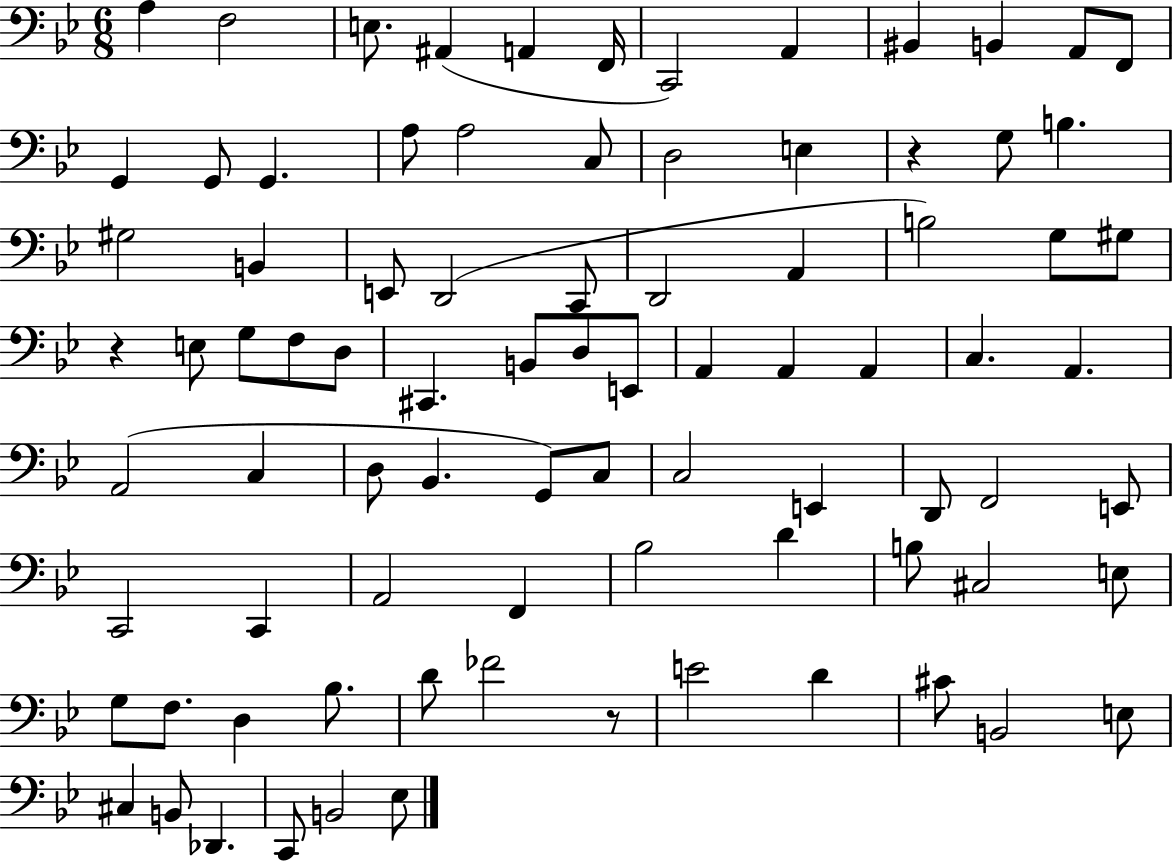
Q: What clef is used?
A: bass